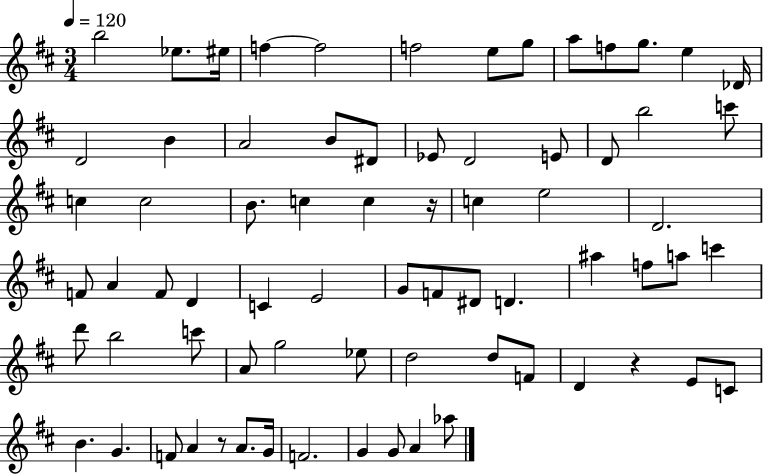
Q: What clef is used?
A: treble